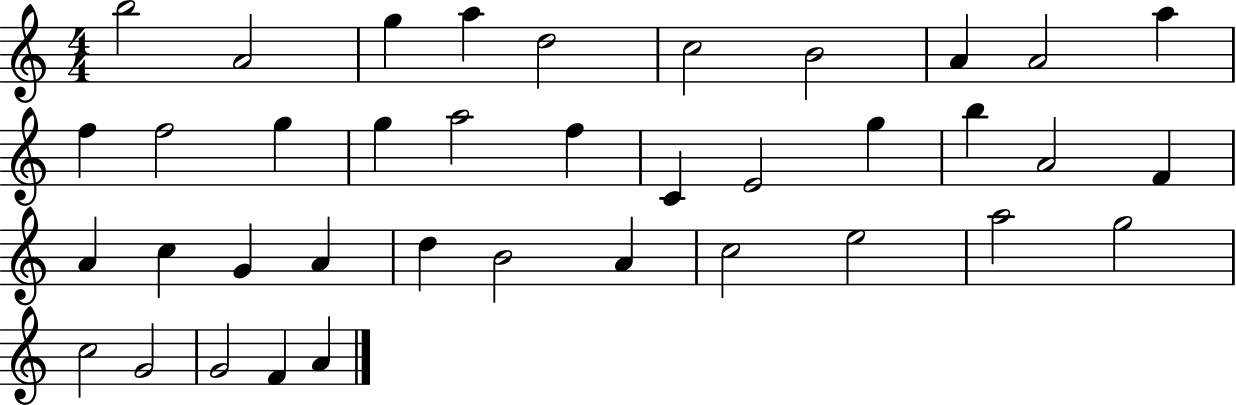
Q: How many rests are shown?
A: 0